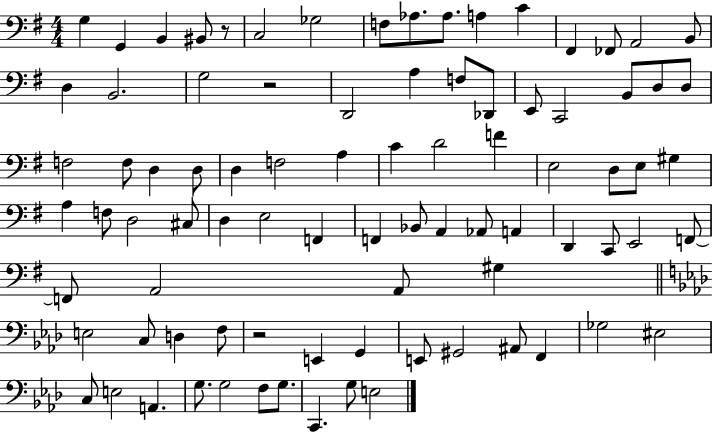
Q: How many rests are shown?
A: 3